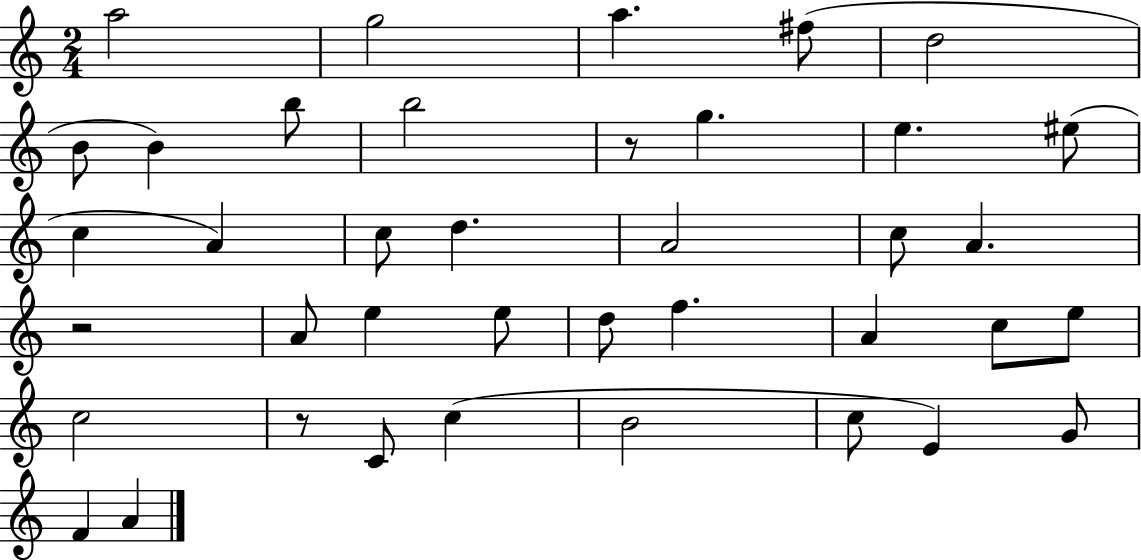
X:1
T:
M:2/4
L:1/8
K:C
a4 | g4 | a3 (^f | d4 |
B B2) b | b4 | z g3 | e3 (^e |
c2 A2) | c d3 | A4 | c A3 |
z4 | A e2 e | d f3 | A2 c e |
c4 | z C (c2 | B4 | c E2) G |
F2 A2 |]